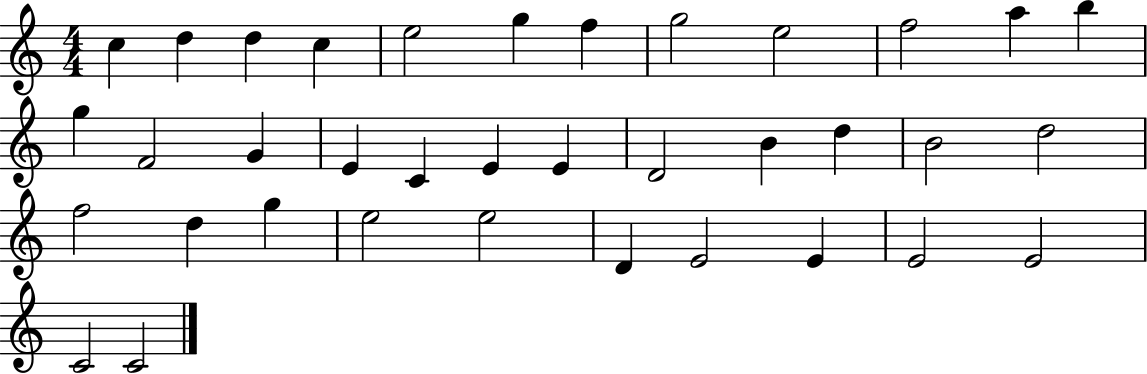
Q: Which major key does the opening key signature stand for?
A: C major